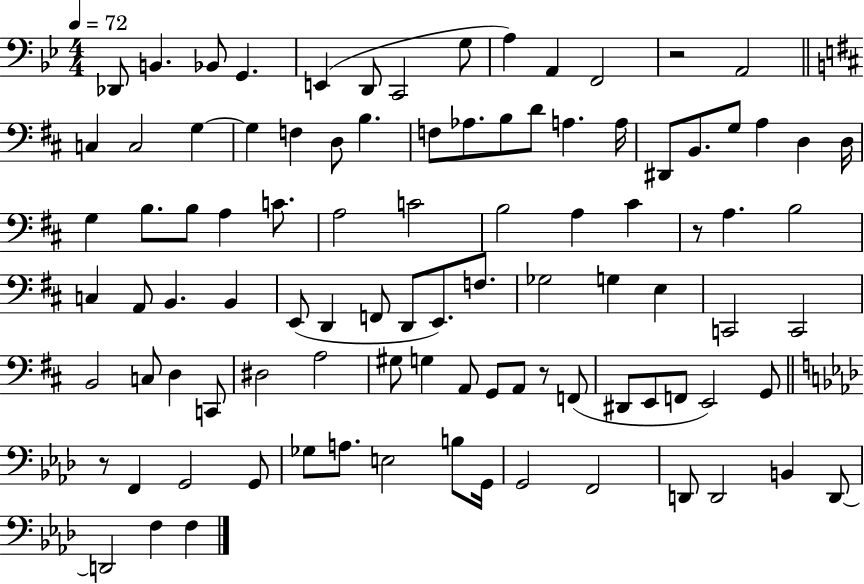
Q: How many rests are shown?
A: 4